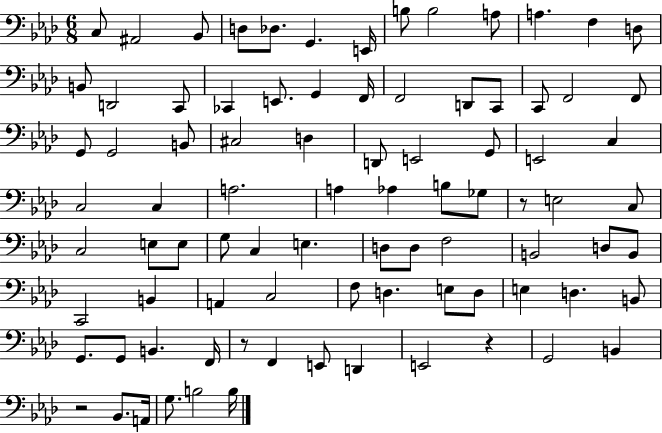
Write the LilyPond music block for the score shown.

{
  \clef bass
  \numericTimeSignature
  \time 6/8
  \key aes \major
  c8 ais,2 bes,8 | d8 des8. g,4. e,16 | b8 b2 a8 | a4. f4 d8 | \break b,8 d,2 c,8 | ces,4 e,8. g,4 f,16 | f,2 d,8 c,8 | c,8 f,2 f,8 | \break g,8 g,2 b,8 | cis2 d4 | d,8 e,2 g,8 | e,2 c4 | \break c2 c4 | a2. | a4 aes4 b8 ges8 | r8 e2 c8 | \break c2 e8 e8 | g8 c4 e4. | d8 d8 f2 | b,2 d8 b,8 | \break c,2 b,4 | a,4 c2 | f8 d4. e8 d8 | e4 d4. b,8 | \break g,8. g,8 b,4. f,16 | r8 f,4 e,8 d,4 | e,2 r4 | g,2 b,4 | \break r2 bes,8. a,16 | g8. b2 b16 | \bar "|."
}